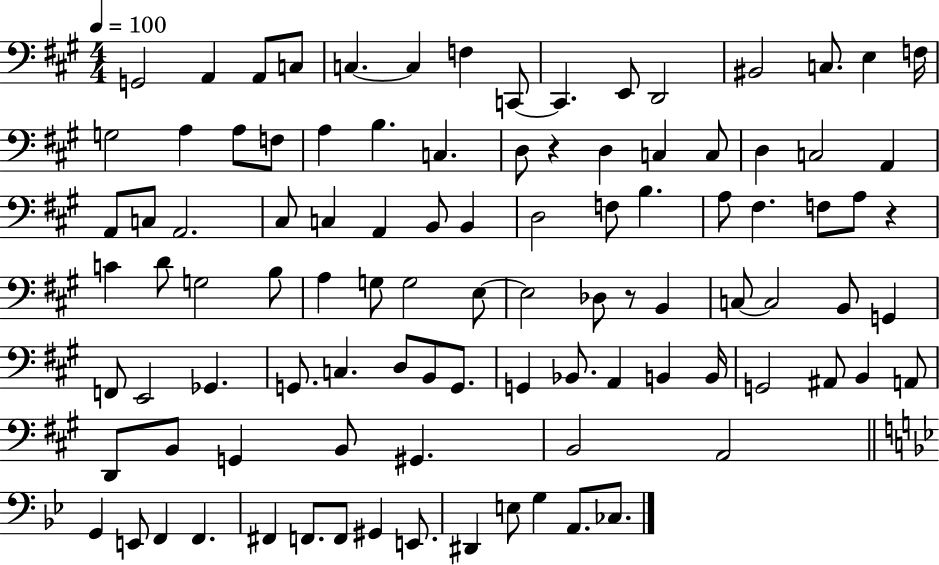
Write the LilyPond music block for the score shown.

{
  \clef bass
  \numericTimeSignature
  \time 4/4
  \key a \major
  \tempo 4 = 100
  g,2 a,4 a,8 c8 | c4.~ c4 f4 c,8~ | c,4. e,8 d,2 | bis,2 c8. e4 f16 | \break g2 a4 a8 f8 | a4 b4. c4. | d8 r4 d4 c4 c8 | d4 c2 a,4 | \break a,8 c8 a,2. | cis8 c4 a,4 b,8 b,4 | d2 f8 b4. | a8 fis4. f8 a8 r4 | \break c'4 d'8 g2 b8 | a4 g8 g2 e8~ | e2 des8 r8 b,4 | c8~ c2 b,8 g,4 | \break f,8 e,2 ges,4. | g,8. c4. d8 b,8 g,8. | g,4 bes,8. a,4 b,4 b,16 | g,2 ais,8 b,4 a,8 | \break d,8 b,8 g,4 b,8 gis,4. | b,2 a,2 | \bar "||" \break \key g \minor g,4 e,8 f,4 f,4. | fis,4 f,8. f,8 gis,4 e,8. | dis,4 e8 g4 a,8. ces8. | \bar "|."
}